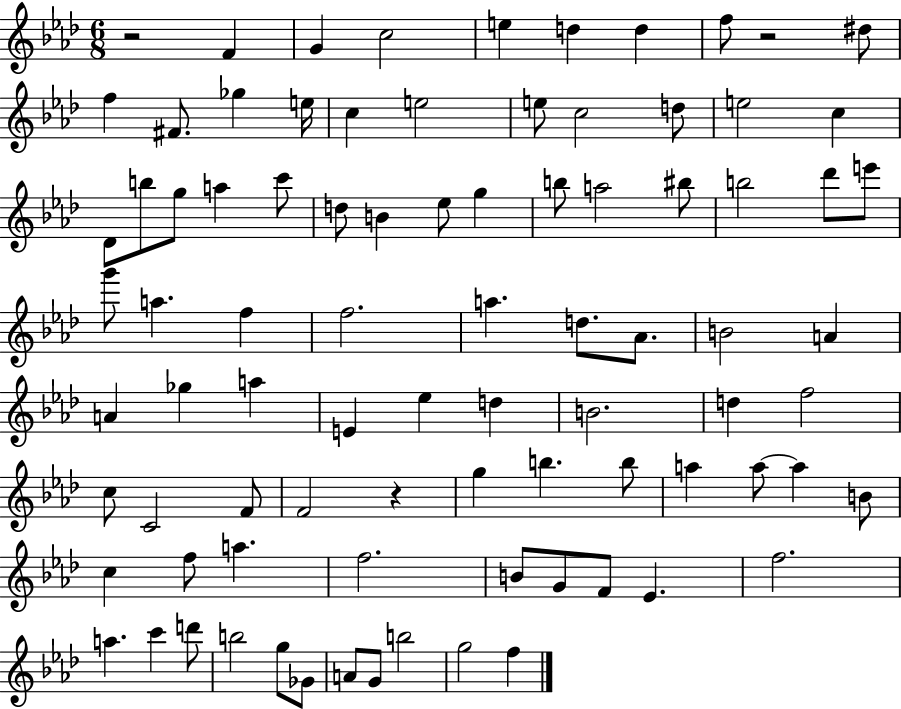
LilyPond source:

{
  \clef treble
  \numericTimeSignature
  \time 6/8
  \key aes \major
  r2 f'4 | g'4 c''2 | e''4 d''4 d''4 | f''8 r2 dis''8 | \break f''4 fis'8. ges''4 e''16 | c''4 e''2 | e''8 c''2 d''8 | e''2 c''4 | \break des'8 b''8 g''8 a''4 c'''8 | d''8 b'4 ees''8 g''4 | b''8 a''2 bis''8 | b''2 des'''8 e'''8 | \break g'''8 a''4. f''4 | f''2. | a''4. d''8. aes'8. | b'2 a'4 | \break a'4 ges''4 a''4 | e'4 ees''4 d''4 | b'2. | d''4 f''2 | \break c''8 c'2 f'8 | f'2 r4 | g''4 b''4. b''8 | a''4 a''8~ a''4 b'8 | \break c''4 f''8 a''4. | f''2. | b'8 g'8 f'8 ees'4. | f''2. | \break a''4. c'''4 d'''8 | b''2 g''8 ges'8 | a'8 g'8 b''2 | g''2 f''4 | \break \bar "|."
}